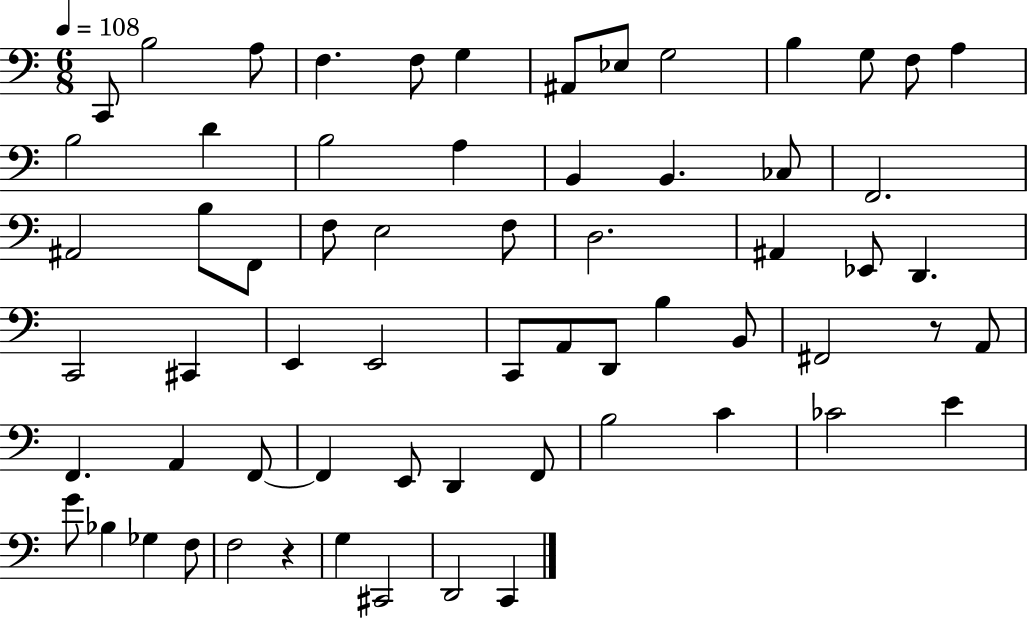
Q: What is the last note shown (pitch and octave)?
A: C2